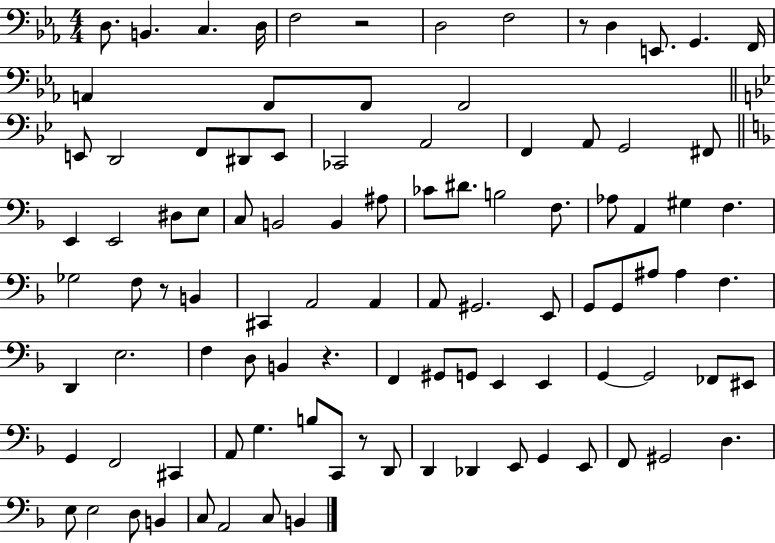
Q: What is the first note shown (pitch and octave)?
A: D3